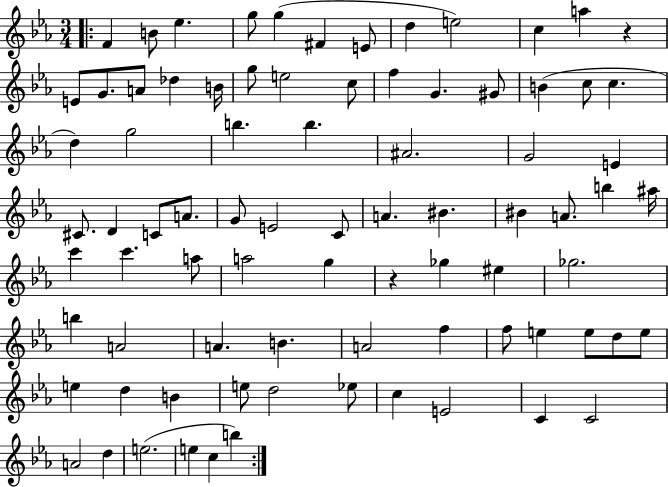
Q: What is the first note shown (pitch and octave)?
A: F4